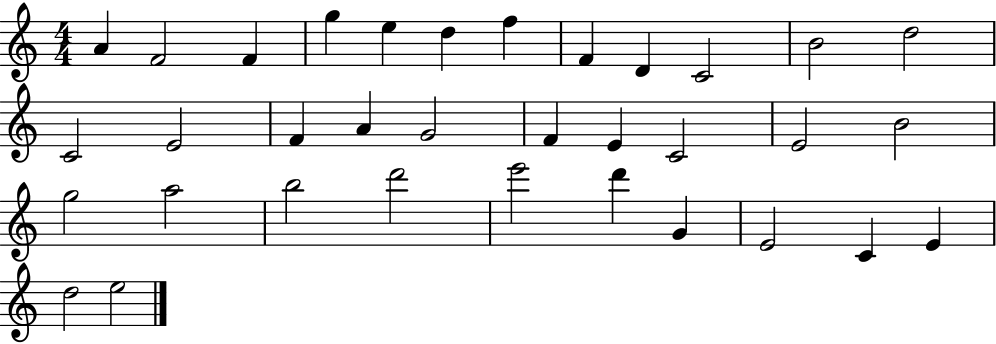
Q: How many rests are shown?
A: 0